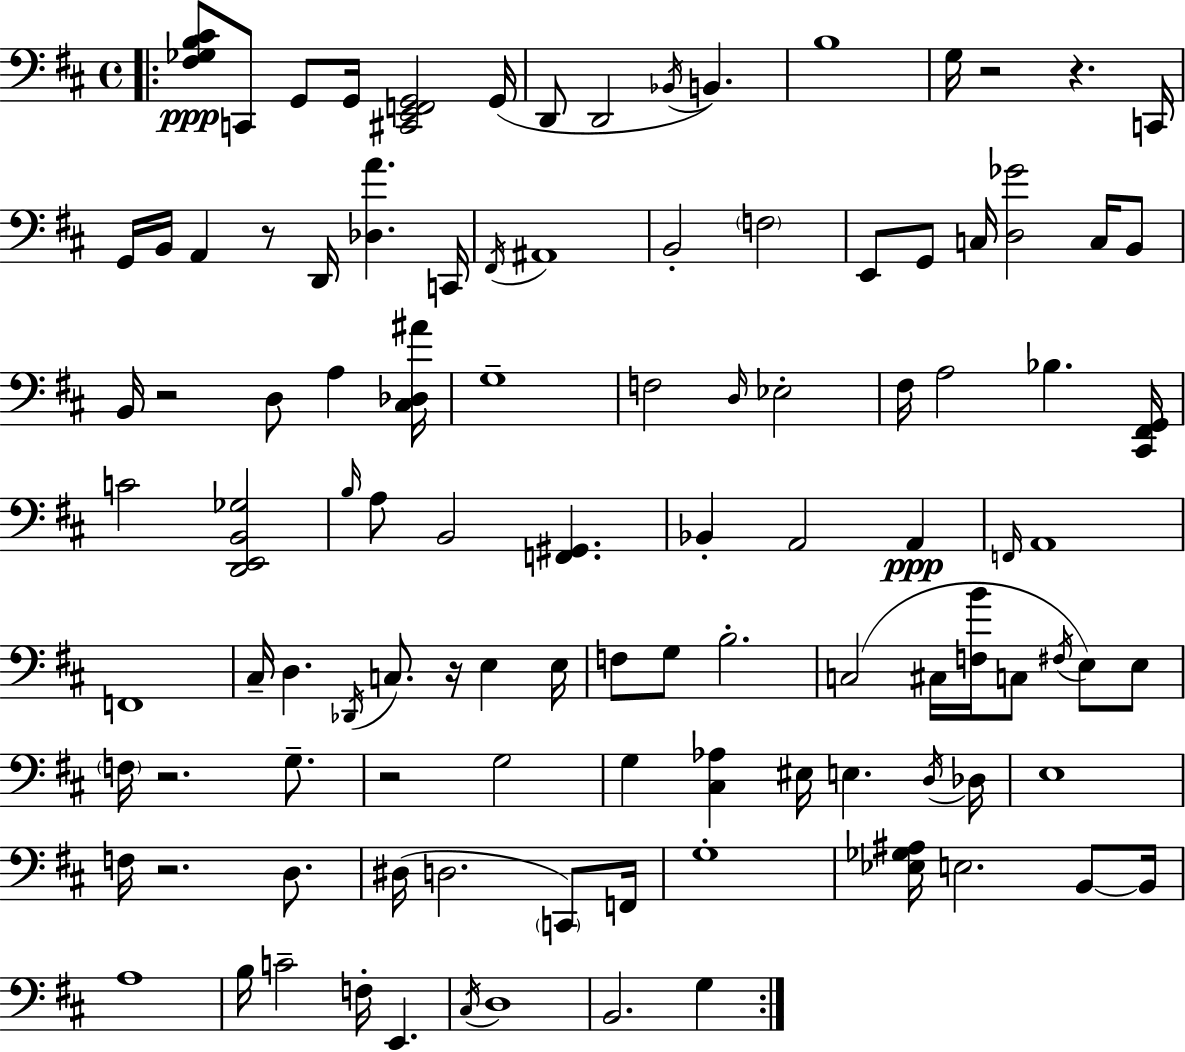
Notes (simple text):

[F#3,Gb3,B3,C#4]/e C2/e G2/e G2/s [C#2,E2,F2,G2]/h G2/s D2/e D2/h {Bb2/s} B2/q. B3/w G3/s R/h R/q. C2/s G2/s B2/s A2/q R/e D2/s [Db3,A4]/q. C2/s {F#2/s} A#2/w B2/h F3/h E2/e G2/e C3/s [D3,Gb4]/h C3/s B2/e B2/s R/h D3/e A3/q [C#3,Db3,A#4]/s G3/w F3/h {D3/s} Eb3/h F#3/s A3/h Bb3/q. [C#2,F#2,G2]/s C4/h [D2,E2,B2,Gb3]/h {B3/s} A3/e B2/h [F2,G#2]/q. Bb2/q A2/h A2/q {F2/s} A2/w F2/w C#3/s D3/q. {Db2/s} C3/e. R/s E3/q E3/s F3/e G3/e B3/h. C3/h C#3/s [F3,B4]/s C3/e {F#3/s} E3/e E3/e F3/s R/h. G3/e. R/h G3/h G3/q [C#3,Ab3]/q E#3/s E3/q. {D3/s} Db3/s E3/w F3/s R/h. D3/e. D#3/s D3/h. C2/e F2/s G3/w [Eb3,Gb3,A#3]/s E3/h. B2/e B2/s A3/w B3/s C4/h F3/s E2/q. {C#3/s} D3/w B2/h. G3/q